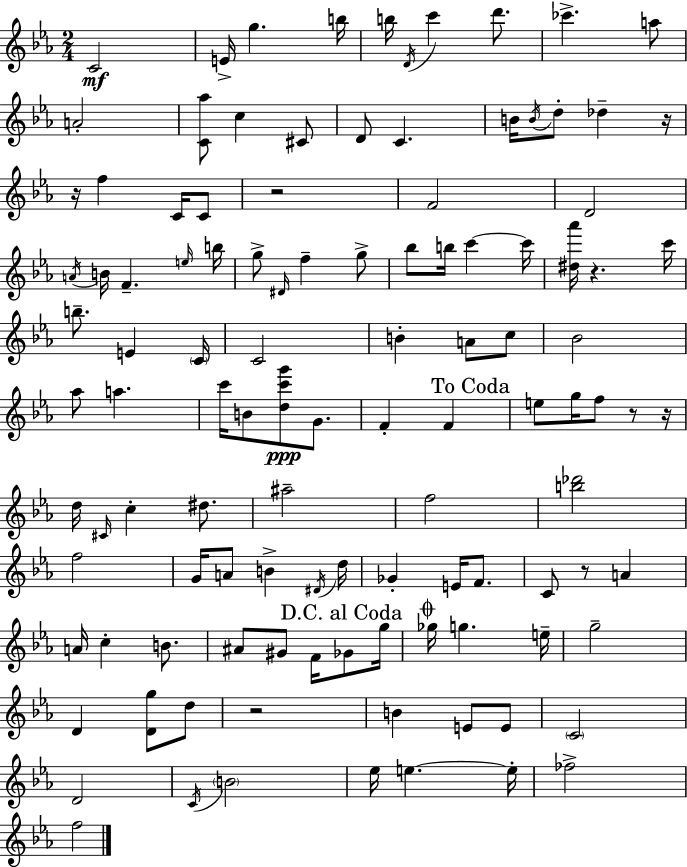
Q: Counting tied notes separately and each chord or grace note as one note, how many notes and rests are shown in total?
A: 112